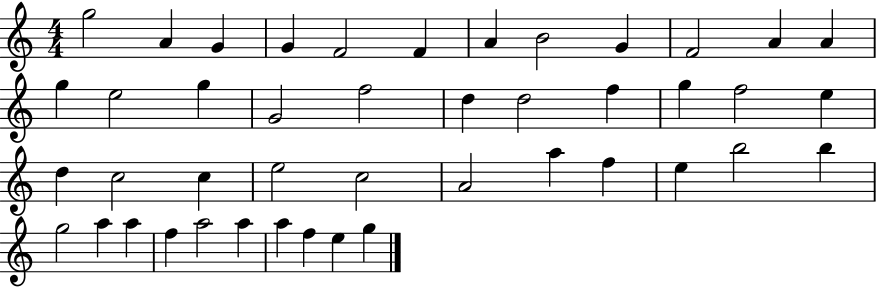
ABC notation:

X:1
T:
M:4/4
L:1/8
K:C
g4 A2 G2 | G2 F4 F2 | A2 B4 G2 | F4 A2 A2 |
g2 e4 g2 | G4 f4 | d2 d4 f2 | g2 f4 e2 |
d2 c4 c2 | e4 c4 | A4 a2 f2 | e2 b4 b2 |
g4 a2 a2 | f2 a4 a2 | a2 f2 e2 g2 |]